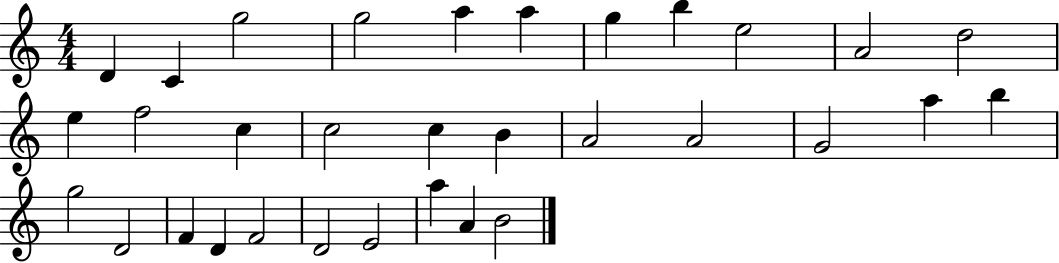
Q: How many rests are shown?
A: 0